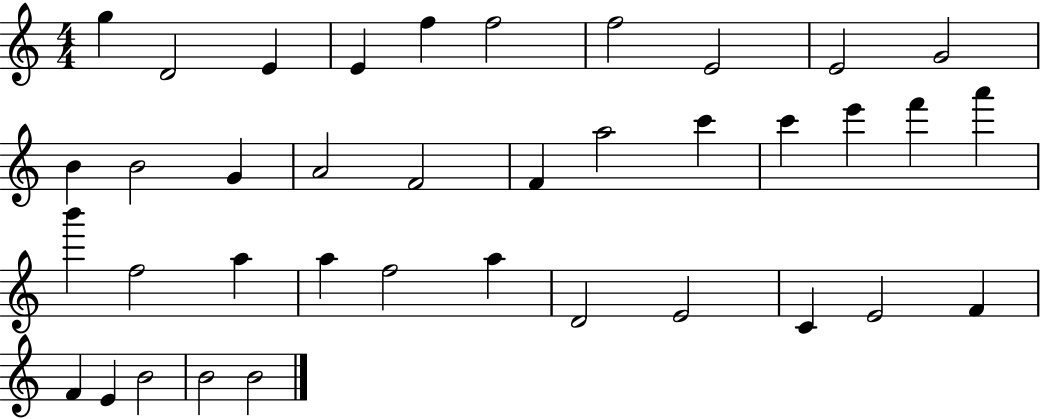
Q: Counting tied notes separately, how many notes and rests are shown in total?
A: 38